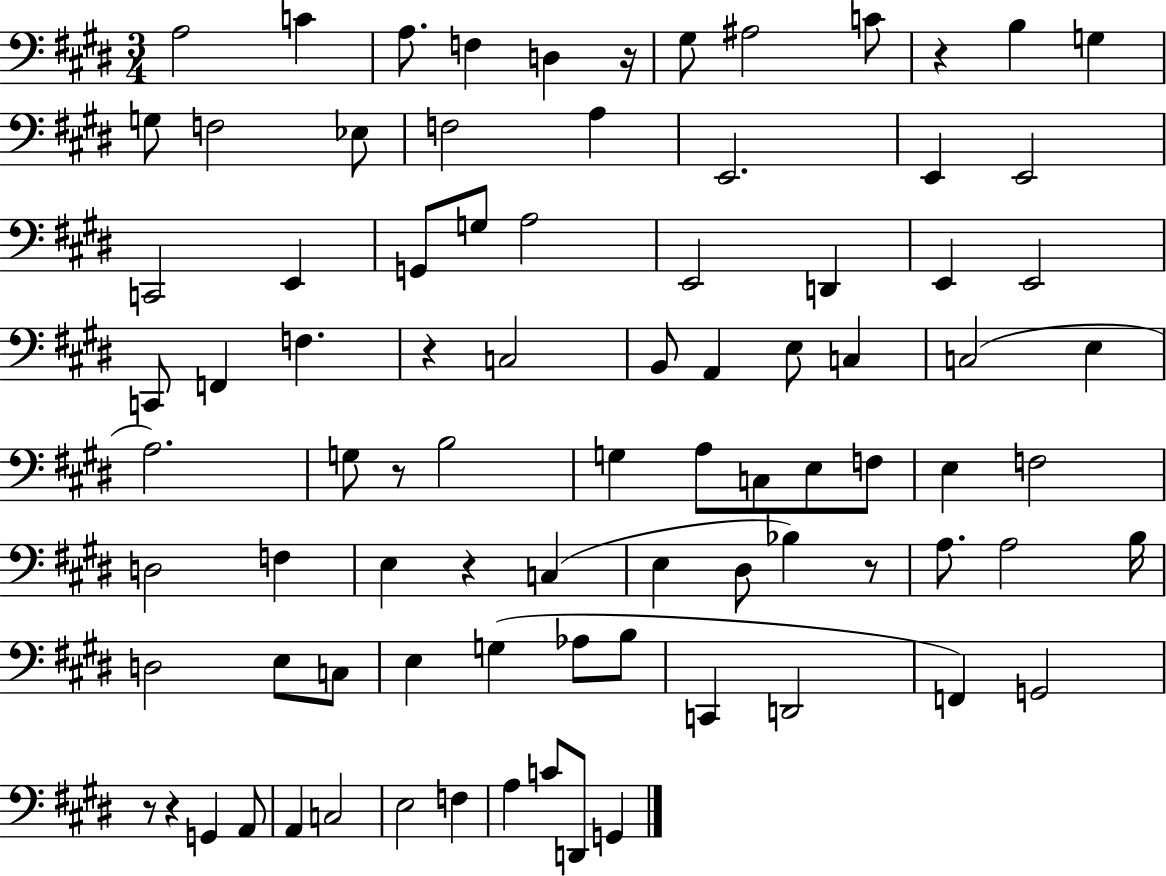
{
  \clef bass
  \numericTimeSignature
  \time 3/4
  \key e \major
  a2 c'4 | a8. f4 d4 r16 | gis8 ais2 c'8 | r4 b4 g4 | \break g8 f2 ees8 | f2 a4 | e,2. | e,4 e,2 | \break c,2 e,4 | g,8 g8 a2 | e,2 d,4 | e,4 e,2 | \break c,8 f,4 f4. | r4 c2 | b,8 a,4 e8 c4 | c2( e4 | \break a2.) | g8 r8 b2 | g4 a8 c8 e8 f8 | e4 f2 | \break d2 f4 | e4 r4 c4( | e4 dis8 bes4) r8 | a8. a2 b16 | \break d2 e8 c8 | e4 g4( aes8 b8 | c,4 d,2 | f,4) g,2 | \break r8 r4 g,4 a,8 | a,4 c2 | e2 f4 | a4 c'8 d,8 g,4 | \break \bar "|."
}